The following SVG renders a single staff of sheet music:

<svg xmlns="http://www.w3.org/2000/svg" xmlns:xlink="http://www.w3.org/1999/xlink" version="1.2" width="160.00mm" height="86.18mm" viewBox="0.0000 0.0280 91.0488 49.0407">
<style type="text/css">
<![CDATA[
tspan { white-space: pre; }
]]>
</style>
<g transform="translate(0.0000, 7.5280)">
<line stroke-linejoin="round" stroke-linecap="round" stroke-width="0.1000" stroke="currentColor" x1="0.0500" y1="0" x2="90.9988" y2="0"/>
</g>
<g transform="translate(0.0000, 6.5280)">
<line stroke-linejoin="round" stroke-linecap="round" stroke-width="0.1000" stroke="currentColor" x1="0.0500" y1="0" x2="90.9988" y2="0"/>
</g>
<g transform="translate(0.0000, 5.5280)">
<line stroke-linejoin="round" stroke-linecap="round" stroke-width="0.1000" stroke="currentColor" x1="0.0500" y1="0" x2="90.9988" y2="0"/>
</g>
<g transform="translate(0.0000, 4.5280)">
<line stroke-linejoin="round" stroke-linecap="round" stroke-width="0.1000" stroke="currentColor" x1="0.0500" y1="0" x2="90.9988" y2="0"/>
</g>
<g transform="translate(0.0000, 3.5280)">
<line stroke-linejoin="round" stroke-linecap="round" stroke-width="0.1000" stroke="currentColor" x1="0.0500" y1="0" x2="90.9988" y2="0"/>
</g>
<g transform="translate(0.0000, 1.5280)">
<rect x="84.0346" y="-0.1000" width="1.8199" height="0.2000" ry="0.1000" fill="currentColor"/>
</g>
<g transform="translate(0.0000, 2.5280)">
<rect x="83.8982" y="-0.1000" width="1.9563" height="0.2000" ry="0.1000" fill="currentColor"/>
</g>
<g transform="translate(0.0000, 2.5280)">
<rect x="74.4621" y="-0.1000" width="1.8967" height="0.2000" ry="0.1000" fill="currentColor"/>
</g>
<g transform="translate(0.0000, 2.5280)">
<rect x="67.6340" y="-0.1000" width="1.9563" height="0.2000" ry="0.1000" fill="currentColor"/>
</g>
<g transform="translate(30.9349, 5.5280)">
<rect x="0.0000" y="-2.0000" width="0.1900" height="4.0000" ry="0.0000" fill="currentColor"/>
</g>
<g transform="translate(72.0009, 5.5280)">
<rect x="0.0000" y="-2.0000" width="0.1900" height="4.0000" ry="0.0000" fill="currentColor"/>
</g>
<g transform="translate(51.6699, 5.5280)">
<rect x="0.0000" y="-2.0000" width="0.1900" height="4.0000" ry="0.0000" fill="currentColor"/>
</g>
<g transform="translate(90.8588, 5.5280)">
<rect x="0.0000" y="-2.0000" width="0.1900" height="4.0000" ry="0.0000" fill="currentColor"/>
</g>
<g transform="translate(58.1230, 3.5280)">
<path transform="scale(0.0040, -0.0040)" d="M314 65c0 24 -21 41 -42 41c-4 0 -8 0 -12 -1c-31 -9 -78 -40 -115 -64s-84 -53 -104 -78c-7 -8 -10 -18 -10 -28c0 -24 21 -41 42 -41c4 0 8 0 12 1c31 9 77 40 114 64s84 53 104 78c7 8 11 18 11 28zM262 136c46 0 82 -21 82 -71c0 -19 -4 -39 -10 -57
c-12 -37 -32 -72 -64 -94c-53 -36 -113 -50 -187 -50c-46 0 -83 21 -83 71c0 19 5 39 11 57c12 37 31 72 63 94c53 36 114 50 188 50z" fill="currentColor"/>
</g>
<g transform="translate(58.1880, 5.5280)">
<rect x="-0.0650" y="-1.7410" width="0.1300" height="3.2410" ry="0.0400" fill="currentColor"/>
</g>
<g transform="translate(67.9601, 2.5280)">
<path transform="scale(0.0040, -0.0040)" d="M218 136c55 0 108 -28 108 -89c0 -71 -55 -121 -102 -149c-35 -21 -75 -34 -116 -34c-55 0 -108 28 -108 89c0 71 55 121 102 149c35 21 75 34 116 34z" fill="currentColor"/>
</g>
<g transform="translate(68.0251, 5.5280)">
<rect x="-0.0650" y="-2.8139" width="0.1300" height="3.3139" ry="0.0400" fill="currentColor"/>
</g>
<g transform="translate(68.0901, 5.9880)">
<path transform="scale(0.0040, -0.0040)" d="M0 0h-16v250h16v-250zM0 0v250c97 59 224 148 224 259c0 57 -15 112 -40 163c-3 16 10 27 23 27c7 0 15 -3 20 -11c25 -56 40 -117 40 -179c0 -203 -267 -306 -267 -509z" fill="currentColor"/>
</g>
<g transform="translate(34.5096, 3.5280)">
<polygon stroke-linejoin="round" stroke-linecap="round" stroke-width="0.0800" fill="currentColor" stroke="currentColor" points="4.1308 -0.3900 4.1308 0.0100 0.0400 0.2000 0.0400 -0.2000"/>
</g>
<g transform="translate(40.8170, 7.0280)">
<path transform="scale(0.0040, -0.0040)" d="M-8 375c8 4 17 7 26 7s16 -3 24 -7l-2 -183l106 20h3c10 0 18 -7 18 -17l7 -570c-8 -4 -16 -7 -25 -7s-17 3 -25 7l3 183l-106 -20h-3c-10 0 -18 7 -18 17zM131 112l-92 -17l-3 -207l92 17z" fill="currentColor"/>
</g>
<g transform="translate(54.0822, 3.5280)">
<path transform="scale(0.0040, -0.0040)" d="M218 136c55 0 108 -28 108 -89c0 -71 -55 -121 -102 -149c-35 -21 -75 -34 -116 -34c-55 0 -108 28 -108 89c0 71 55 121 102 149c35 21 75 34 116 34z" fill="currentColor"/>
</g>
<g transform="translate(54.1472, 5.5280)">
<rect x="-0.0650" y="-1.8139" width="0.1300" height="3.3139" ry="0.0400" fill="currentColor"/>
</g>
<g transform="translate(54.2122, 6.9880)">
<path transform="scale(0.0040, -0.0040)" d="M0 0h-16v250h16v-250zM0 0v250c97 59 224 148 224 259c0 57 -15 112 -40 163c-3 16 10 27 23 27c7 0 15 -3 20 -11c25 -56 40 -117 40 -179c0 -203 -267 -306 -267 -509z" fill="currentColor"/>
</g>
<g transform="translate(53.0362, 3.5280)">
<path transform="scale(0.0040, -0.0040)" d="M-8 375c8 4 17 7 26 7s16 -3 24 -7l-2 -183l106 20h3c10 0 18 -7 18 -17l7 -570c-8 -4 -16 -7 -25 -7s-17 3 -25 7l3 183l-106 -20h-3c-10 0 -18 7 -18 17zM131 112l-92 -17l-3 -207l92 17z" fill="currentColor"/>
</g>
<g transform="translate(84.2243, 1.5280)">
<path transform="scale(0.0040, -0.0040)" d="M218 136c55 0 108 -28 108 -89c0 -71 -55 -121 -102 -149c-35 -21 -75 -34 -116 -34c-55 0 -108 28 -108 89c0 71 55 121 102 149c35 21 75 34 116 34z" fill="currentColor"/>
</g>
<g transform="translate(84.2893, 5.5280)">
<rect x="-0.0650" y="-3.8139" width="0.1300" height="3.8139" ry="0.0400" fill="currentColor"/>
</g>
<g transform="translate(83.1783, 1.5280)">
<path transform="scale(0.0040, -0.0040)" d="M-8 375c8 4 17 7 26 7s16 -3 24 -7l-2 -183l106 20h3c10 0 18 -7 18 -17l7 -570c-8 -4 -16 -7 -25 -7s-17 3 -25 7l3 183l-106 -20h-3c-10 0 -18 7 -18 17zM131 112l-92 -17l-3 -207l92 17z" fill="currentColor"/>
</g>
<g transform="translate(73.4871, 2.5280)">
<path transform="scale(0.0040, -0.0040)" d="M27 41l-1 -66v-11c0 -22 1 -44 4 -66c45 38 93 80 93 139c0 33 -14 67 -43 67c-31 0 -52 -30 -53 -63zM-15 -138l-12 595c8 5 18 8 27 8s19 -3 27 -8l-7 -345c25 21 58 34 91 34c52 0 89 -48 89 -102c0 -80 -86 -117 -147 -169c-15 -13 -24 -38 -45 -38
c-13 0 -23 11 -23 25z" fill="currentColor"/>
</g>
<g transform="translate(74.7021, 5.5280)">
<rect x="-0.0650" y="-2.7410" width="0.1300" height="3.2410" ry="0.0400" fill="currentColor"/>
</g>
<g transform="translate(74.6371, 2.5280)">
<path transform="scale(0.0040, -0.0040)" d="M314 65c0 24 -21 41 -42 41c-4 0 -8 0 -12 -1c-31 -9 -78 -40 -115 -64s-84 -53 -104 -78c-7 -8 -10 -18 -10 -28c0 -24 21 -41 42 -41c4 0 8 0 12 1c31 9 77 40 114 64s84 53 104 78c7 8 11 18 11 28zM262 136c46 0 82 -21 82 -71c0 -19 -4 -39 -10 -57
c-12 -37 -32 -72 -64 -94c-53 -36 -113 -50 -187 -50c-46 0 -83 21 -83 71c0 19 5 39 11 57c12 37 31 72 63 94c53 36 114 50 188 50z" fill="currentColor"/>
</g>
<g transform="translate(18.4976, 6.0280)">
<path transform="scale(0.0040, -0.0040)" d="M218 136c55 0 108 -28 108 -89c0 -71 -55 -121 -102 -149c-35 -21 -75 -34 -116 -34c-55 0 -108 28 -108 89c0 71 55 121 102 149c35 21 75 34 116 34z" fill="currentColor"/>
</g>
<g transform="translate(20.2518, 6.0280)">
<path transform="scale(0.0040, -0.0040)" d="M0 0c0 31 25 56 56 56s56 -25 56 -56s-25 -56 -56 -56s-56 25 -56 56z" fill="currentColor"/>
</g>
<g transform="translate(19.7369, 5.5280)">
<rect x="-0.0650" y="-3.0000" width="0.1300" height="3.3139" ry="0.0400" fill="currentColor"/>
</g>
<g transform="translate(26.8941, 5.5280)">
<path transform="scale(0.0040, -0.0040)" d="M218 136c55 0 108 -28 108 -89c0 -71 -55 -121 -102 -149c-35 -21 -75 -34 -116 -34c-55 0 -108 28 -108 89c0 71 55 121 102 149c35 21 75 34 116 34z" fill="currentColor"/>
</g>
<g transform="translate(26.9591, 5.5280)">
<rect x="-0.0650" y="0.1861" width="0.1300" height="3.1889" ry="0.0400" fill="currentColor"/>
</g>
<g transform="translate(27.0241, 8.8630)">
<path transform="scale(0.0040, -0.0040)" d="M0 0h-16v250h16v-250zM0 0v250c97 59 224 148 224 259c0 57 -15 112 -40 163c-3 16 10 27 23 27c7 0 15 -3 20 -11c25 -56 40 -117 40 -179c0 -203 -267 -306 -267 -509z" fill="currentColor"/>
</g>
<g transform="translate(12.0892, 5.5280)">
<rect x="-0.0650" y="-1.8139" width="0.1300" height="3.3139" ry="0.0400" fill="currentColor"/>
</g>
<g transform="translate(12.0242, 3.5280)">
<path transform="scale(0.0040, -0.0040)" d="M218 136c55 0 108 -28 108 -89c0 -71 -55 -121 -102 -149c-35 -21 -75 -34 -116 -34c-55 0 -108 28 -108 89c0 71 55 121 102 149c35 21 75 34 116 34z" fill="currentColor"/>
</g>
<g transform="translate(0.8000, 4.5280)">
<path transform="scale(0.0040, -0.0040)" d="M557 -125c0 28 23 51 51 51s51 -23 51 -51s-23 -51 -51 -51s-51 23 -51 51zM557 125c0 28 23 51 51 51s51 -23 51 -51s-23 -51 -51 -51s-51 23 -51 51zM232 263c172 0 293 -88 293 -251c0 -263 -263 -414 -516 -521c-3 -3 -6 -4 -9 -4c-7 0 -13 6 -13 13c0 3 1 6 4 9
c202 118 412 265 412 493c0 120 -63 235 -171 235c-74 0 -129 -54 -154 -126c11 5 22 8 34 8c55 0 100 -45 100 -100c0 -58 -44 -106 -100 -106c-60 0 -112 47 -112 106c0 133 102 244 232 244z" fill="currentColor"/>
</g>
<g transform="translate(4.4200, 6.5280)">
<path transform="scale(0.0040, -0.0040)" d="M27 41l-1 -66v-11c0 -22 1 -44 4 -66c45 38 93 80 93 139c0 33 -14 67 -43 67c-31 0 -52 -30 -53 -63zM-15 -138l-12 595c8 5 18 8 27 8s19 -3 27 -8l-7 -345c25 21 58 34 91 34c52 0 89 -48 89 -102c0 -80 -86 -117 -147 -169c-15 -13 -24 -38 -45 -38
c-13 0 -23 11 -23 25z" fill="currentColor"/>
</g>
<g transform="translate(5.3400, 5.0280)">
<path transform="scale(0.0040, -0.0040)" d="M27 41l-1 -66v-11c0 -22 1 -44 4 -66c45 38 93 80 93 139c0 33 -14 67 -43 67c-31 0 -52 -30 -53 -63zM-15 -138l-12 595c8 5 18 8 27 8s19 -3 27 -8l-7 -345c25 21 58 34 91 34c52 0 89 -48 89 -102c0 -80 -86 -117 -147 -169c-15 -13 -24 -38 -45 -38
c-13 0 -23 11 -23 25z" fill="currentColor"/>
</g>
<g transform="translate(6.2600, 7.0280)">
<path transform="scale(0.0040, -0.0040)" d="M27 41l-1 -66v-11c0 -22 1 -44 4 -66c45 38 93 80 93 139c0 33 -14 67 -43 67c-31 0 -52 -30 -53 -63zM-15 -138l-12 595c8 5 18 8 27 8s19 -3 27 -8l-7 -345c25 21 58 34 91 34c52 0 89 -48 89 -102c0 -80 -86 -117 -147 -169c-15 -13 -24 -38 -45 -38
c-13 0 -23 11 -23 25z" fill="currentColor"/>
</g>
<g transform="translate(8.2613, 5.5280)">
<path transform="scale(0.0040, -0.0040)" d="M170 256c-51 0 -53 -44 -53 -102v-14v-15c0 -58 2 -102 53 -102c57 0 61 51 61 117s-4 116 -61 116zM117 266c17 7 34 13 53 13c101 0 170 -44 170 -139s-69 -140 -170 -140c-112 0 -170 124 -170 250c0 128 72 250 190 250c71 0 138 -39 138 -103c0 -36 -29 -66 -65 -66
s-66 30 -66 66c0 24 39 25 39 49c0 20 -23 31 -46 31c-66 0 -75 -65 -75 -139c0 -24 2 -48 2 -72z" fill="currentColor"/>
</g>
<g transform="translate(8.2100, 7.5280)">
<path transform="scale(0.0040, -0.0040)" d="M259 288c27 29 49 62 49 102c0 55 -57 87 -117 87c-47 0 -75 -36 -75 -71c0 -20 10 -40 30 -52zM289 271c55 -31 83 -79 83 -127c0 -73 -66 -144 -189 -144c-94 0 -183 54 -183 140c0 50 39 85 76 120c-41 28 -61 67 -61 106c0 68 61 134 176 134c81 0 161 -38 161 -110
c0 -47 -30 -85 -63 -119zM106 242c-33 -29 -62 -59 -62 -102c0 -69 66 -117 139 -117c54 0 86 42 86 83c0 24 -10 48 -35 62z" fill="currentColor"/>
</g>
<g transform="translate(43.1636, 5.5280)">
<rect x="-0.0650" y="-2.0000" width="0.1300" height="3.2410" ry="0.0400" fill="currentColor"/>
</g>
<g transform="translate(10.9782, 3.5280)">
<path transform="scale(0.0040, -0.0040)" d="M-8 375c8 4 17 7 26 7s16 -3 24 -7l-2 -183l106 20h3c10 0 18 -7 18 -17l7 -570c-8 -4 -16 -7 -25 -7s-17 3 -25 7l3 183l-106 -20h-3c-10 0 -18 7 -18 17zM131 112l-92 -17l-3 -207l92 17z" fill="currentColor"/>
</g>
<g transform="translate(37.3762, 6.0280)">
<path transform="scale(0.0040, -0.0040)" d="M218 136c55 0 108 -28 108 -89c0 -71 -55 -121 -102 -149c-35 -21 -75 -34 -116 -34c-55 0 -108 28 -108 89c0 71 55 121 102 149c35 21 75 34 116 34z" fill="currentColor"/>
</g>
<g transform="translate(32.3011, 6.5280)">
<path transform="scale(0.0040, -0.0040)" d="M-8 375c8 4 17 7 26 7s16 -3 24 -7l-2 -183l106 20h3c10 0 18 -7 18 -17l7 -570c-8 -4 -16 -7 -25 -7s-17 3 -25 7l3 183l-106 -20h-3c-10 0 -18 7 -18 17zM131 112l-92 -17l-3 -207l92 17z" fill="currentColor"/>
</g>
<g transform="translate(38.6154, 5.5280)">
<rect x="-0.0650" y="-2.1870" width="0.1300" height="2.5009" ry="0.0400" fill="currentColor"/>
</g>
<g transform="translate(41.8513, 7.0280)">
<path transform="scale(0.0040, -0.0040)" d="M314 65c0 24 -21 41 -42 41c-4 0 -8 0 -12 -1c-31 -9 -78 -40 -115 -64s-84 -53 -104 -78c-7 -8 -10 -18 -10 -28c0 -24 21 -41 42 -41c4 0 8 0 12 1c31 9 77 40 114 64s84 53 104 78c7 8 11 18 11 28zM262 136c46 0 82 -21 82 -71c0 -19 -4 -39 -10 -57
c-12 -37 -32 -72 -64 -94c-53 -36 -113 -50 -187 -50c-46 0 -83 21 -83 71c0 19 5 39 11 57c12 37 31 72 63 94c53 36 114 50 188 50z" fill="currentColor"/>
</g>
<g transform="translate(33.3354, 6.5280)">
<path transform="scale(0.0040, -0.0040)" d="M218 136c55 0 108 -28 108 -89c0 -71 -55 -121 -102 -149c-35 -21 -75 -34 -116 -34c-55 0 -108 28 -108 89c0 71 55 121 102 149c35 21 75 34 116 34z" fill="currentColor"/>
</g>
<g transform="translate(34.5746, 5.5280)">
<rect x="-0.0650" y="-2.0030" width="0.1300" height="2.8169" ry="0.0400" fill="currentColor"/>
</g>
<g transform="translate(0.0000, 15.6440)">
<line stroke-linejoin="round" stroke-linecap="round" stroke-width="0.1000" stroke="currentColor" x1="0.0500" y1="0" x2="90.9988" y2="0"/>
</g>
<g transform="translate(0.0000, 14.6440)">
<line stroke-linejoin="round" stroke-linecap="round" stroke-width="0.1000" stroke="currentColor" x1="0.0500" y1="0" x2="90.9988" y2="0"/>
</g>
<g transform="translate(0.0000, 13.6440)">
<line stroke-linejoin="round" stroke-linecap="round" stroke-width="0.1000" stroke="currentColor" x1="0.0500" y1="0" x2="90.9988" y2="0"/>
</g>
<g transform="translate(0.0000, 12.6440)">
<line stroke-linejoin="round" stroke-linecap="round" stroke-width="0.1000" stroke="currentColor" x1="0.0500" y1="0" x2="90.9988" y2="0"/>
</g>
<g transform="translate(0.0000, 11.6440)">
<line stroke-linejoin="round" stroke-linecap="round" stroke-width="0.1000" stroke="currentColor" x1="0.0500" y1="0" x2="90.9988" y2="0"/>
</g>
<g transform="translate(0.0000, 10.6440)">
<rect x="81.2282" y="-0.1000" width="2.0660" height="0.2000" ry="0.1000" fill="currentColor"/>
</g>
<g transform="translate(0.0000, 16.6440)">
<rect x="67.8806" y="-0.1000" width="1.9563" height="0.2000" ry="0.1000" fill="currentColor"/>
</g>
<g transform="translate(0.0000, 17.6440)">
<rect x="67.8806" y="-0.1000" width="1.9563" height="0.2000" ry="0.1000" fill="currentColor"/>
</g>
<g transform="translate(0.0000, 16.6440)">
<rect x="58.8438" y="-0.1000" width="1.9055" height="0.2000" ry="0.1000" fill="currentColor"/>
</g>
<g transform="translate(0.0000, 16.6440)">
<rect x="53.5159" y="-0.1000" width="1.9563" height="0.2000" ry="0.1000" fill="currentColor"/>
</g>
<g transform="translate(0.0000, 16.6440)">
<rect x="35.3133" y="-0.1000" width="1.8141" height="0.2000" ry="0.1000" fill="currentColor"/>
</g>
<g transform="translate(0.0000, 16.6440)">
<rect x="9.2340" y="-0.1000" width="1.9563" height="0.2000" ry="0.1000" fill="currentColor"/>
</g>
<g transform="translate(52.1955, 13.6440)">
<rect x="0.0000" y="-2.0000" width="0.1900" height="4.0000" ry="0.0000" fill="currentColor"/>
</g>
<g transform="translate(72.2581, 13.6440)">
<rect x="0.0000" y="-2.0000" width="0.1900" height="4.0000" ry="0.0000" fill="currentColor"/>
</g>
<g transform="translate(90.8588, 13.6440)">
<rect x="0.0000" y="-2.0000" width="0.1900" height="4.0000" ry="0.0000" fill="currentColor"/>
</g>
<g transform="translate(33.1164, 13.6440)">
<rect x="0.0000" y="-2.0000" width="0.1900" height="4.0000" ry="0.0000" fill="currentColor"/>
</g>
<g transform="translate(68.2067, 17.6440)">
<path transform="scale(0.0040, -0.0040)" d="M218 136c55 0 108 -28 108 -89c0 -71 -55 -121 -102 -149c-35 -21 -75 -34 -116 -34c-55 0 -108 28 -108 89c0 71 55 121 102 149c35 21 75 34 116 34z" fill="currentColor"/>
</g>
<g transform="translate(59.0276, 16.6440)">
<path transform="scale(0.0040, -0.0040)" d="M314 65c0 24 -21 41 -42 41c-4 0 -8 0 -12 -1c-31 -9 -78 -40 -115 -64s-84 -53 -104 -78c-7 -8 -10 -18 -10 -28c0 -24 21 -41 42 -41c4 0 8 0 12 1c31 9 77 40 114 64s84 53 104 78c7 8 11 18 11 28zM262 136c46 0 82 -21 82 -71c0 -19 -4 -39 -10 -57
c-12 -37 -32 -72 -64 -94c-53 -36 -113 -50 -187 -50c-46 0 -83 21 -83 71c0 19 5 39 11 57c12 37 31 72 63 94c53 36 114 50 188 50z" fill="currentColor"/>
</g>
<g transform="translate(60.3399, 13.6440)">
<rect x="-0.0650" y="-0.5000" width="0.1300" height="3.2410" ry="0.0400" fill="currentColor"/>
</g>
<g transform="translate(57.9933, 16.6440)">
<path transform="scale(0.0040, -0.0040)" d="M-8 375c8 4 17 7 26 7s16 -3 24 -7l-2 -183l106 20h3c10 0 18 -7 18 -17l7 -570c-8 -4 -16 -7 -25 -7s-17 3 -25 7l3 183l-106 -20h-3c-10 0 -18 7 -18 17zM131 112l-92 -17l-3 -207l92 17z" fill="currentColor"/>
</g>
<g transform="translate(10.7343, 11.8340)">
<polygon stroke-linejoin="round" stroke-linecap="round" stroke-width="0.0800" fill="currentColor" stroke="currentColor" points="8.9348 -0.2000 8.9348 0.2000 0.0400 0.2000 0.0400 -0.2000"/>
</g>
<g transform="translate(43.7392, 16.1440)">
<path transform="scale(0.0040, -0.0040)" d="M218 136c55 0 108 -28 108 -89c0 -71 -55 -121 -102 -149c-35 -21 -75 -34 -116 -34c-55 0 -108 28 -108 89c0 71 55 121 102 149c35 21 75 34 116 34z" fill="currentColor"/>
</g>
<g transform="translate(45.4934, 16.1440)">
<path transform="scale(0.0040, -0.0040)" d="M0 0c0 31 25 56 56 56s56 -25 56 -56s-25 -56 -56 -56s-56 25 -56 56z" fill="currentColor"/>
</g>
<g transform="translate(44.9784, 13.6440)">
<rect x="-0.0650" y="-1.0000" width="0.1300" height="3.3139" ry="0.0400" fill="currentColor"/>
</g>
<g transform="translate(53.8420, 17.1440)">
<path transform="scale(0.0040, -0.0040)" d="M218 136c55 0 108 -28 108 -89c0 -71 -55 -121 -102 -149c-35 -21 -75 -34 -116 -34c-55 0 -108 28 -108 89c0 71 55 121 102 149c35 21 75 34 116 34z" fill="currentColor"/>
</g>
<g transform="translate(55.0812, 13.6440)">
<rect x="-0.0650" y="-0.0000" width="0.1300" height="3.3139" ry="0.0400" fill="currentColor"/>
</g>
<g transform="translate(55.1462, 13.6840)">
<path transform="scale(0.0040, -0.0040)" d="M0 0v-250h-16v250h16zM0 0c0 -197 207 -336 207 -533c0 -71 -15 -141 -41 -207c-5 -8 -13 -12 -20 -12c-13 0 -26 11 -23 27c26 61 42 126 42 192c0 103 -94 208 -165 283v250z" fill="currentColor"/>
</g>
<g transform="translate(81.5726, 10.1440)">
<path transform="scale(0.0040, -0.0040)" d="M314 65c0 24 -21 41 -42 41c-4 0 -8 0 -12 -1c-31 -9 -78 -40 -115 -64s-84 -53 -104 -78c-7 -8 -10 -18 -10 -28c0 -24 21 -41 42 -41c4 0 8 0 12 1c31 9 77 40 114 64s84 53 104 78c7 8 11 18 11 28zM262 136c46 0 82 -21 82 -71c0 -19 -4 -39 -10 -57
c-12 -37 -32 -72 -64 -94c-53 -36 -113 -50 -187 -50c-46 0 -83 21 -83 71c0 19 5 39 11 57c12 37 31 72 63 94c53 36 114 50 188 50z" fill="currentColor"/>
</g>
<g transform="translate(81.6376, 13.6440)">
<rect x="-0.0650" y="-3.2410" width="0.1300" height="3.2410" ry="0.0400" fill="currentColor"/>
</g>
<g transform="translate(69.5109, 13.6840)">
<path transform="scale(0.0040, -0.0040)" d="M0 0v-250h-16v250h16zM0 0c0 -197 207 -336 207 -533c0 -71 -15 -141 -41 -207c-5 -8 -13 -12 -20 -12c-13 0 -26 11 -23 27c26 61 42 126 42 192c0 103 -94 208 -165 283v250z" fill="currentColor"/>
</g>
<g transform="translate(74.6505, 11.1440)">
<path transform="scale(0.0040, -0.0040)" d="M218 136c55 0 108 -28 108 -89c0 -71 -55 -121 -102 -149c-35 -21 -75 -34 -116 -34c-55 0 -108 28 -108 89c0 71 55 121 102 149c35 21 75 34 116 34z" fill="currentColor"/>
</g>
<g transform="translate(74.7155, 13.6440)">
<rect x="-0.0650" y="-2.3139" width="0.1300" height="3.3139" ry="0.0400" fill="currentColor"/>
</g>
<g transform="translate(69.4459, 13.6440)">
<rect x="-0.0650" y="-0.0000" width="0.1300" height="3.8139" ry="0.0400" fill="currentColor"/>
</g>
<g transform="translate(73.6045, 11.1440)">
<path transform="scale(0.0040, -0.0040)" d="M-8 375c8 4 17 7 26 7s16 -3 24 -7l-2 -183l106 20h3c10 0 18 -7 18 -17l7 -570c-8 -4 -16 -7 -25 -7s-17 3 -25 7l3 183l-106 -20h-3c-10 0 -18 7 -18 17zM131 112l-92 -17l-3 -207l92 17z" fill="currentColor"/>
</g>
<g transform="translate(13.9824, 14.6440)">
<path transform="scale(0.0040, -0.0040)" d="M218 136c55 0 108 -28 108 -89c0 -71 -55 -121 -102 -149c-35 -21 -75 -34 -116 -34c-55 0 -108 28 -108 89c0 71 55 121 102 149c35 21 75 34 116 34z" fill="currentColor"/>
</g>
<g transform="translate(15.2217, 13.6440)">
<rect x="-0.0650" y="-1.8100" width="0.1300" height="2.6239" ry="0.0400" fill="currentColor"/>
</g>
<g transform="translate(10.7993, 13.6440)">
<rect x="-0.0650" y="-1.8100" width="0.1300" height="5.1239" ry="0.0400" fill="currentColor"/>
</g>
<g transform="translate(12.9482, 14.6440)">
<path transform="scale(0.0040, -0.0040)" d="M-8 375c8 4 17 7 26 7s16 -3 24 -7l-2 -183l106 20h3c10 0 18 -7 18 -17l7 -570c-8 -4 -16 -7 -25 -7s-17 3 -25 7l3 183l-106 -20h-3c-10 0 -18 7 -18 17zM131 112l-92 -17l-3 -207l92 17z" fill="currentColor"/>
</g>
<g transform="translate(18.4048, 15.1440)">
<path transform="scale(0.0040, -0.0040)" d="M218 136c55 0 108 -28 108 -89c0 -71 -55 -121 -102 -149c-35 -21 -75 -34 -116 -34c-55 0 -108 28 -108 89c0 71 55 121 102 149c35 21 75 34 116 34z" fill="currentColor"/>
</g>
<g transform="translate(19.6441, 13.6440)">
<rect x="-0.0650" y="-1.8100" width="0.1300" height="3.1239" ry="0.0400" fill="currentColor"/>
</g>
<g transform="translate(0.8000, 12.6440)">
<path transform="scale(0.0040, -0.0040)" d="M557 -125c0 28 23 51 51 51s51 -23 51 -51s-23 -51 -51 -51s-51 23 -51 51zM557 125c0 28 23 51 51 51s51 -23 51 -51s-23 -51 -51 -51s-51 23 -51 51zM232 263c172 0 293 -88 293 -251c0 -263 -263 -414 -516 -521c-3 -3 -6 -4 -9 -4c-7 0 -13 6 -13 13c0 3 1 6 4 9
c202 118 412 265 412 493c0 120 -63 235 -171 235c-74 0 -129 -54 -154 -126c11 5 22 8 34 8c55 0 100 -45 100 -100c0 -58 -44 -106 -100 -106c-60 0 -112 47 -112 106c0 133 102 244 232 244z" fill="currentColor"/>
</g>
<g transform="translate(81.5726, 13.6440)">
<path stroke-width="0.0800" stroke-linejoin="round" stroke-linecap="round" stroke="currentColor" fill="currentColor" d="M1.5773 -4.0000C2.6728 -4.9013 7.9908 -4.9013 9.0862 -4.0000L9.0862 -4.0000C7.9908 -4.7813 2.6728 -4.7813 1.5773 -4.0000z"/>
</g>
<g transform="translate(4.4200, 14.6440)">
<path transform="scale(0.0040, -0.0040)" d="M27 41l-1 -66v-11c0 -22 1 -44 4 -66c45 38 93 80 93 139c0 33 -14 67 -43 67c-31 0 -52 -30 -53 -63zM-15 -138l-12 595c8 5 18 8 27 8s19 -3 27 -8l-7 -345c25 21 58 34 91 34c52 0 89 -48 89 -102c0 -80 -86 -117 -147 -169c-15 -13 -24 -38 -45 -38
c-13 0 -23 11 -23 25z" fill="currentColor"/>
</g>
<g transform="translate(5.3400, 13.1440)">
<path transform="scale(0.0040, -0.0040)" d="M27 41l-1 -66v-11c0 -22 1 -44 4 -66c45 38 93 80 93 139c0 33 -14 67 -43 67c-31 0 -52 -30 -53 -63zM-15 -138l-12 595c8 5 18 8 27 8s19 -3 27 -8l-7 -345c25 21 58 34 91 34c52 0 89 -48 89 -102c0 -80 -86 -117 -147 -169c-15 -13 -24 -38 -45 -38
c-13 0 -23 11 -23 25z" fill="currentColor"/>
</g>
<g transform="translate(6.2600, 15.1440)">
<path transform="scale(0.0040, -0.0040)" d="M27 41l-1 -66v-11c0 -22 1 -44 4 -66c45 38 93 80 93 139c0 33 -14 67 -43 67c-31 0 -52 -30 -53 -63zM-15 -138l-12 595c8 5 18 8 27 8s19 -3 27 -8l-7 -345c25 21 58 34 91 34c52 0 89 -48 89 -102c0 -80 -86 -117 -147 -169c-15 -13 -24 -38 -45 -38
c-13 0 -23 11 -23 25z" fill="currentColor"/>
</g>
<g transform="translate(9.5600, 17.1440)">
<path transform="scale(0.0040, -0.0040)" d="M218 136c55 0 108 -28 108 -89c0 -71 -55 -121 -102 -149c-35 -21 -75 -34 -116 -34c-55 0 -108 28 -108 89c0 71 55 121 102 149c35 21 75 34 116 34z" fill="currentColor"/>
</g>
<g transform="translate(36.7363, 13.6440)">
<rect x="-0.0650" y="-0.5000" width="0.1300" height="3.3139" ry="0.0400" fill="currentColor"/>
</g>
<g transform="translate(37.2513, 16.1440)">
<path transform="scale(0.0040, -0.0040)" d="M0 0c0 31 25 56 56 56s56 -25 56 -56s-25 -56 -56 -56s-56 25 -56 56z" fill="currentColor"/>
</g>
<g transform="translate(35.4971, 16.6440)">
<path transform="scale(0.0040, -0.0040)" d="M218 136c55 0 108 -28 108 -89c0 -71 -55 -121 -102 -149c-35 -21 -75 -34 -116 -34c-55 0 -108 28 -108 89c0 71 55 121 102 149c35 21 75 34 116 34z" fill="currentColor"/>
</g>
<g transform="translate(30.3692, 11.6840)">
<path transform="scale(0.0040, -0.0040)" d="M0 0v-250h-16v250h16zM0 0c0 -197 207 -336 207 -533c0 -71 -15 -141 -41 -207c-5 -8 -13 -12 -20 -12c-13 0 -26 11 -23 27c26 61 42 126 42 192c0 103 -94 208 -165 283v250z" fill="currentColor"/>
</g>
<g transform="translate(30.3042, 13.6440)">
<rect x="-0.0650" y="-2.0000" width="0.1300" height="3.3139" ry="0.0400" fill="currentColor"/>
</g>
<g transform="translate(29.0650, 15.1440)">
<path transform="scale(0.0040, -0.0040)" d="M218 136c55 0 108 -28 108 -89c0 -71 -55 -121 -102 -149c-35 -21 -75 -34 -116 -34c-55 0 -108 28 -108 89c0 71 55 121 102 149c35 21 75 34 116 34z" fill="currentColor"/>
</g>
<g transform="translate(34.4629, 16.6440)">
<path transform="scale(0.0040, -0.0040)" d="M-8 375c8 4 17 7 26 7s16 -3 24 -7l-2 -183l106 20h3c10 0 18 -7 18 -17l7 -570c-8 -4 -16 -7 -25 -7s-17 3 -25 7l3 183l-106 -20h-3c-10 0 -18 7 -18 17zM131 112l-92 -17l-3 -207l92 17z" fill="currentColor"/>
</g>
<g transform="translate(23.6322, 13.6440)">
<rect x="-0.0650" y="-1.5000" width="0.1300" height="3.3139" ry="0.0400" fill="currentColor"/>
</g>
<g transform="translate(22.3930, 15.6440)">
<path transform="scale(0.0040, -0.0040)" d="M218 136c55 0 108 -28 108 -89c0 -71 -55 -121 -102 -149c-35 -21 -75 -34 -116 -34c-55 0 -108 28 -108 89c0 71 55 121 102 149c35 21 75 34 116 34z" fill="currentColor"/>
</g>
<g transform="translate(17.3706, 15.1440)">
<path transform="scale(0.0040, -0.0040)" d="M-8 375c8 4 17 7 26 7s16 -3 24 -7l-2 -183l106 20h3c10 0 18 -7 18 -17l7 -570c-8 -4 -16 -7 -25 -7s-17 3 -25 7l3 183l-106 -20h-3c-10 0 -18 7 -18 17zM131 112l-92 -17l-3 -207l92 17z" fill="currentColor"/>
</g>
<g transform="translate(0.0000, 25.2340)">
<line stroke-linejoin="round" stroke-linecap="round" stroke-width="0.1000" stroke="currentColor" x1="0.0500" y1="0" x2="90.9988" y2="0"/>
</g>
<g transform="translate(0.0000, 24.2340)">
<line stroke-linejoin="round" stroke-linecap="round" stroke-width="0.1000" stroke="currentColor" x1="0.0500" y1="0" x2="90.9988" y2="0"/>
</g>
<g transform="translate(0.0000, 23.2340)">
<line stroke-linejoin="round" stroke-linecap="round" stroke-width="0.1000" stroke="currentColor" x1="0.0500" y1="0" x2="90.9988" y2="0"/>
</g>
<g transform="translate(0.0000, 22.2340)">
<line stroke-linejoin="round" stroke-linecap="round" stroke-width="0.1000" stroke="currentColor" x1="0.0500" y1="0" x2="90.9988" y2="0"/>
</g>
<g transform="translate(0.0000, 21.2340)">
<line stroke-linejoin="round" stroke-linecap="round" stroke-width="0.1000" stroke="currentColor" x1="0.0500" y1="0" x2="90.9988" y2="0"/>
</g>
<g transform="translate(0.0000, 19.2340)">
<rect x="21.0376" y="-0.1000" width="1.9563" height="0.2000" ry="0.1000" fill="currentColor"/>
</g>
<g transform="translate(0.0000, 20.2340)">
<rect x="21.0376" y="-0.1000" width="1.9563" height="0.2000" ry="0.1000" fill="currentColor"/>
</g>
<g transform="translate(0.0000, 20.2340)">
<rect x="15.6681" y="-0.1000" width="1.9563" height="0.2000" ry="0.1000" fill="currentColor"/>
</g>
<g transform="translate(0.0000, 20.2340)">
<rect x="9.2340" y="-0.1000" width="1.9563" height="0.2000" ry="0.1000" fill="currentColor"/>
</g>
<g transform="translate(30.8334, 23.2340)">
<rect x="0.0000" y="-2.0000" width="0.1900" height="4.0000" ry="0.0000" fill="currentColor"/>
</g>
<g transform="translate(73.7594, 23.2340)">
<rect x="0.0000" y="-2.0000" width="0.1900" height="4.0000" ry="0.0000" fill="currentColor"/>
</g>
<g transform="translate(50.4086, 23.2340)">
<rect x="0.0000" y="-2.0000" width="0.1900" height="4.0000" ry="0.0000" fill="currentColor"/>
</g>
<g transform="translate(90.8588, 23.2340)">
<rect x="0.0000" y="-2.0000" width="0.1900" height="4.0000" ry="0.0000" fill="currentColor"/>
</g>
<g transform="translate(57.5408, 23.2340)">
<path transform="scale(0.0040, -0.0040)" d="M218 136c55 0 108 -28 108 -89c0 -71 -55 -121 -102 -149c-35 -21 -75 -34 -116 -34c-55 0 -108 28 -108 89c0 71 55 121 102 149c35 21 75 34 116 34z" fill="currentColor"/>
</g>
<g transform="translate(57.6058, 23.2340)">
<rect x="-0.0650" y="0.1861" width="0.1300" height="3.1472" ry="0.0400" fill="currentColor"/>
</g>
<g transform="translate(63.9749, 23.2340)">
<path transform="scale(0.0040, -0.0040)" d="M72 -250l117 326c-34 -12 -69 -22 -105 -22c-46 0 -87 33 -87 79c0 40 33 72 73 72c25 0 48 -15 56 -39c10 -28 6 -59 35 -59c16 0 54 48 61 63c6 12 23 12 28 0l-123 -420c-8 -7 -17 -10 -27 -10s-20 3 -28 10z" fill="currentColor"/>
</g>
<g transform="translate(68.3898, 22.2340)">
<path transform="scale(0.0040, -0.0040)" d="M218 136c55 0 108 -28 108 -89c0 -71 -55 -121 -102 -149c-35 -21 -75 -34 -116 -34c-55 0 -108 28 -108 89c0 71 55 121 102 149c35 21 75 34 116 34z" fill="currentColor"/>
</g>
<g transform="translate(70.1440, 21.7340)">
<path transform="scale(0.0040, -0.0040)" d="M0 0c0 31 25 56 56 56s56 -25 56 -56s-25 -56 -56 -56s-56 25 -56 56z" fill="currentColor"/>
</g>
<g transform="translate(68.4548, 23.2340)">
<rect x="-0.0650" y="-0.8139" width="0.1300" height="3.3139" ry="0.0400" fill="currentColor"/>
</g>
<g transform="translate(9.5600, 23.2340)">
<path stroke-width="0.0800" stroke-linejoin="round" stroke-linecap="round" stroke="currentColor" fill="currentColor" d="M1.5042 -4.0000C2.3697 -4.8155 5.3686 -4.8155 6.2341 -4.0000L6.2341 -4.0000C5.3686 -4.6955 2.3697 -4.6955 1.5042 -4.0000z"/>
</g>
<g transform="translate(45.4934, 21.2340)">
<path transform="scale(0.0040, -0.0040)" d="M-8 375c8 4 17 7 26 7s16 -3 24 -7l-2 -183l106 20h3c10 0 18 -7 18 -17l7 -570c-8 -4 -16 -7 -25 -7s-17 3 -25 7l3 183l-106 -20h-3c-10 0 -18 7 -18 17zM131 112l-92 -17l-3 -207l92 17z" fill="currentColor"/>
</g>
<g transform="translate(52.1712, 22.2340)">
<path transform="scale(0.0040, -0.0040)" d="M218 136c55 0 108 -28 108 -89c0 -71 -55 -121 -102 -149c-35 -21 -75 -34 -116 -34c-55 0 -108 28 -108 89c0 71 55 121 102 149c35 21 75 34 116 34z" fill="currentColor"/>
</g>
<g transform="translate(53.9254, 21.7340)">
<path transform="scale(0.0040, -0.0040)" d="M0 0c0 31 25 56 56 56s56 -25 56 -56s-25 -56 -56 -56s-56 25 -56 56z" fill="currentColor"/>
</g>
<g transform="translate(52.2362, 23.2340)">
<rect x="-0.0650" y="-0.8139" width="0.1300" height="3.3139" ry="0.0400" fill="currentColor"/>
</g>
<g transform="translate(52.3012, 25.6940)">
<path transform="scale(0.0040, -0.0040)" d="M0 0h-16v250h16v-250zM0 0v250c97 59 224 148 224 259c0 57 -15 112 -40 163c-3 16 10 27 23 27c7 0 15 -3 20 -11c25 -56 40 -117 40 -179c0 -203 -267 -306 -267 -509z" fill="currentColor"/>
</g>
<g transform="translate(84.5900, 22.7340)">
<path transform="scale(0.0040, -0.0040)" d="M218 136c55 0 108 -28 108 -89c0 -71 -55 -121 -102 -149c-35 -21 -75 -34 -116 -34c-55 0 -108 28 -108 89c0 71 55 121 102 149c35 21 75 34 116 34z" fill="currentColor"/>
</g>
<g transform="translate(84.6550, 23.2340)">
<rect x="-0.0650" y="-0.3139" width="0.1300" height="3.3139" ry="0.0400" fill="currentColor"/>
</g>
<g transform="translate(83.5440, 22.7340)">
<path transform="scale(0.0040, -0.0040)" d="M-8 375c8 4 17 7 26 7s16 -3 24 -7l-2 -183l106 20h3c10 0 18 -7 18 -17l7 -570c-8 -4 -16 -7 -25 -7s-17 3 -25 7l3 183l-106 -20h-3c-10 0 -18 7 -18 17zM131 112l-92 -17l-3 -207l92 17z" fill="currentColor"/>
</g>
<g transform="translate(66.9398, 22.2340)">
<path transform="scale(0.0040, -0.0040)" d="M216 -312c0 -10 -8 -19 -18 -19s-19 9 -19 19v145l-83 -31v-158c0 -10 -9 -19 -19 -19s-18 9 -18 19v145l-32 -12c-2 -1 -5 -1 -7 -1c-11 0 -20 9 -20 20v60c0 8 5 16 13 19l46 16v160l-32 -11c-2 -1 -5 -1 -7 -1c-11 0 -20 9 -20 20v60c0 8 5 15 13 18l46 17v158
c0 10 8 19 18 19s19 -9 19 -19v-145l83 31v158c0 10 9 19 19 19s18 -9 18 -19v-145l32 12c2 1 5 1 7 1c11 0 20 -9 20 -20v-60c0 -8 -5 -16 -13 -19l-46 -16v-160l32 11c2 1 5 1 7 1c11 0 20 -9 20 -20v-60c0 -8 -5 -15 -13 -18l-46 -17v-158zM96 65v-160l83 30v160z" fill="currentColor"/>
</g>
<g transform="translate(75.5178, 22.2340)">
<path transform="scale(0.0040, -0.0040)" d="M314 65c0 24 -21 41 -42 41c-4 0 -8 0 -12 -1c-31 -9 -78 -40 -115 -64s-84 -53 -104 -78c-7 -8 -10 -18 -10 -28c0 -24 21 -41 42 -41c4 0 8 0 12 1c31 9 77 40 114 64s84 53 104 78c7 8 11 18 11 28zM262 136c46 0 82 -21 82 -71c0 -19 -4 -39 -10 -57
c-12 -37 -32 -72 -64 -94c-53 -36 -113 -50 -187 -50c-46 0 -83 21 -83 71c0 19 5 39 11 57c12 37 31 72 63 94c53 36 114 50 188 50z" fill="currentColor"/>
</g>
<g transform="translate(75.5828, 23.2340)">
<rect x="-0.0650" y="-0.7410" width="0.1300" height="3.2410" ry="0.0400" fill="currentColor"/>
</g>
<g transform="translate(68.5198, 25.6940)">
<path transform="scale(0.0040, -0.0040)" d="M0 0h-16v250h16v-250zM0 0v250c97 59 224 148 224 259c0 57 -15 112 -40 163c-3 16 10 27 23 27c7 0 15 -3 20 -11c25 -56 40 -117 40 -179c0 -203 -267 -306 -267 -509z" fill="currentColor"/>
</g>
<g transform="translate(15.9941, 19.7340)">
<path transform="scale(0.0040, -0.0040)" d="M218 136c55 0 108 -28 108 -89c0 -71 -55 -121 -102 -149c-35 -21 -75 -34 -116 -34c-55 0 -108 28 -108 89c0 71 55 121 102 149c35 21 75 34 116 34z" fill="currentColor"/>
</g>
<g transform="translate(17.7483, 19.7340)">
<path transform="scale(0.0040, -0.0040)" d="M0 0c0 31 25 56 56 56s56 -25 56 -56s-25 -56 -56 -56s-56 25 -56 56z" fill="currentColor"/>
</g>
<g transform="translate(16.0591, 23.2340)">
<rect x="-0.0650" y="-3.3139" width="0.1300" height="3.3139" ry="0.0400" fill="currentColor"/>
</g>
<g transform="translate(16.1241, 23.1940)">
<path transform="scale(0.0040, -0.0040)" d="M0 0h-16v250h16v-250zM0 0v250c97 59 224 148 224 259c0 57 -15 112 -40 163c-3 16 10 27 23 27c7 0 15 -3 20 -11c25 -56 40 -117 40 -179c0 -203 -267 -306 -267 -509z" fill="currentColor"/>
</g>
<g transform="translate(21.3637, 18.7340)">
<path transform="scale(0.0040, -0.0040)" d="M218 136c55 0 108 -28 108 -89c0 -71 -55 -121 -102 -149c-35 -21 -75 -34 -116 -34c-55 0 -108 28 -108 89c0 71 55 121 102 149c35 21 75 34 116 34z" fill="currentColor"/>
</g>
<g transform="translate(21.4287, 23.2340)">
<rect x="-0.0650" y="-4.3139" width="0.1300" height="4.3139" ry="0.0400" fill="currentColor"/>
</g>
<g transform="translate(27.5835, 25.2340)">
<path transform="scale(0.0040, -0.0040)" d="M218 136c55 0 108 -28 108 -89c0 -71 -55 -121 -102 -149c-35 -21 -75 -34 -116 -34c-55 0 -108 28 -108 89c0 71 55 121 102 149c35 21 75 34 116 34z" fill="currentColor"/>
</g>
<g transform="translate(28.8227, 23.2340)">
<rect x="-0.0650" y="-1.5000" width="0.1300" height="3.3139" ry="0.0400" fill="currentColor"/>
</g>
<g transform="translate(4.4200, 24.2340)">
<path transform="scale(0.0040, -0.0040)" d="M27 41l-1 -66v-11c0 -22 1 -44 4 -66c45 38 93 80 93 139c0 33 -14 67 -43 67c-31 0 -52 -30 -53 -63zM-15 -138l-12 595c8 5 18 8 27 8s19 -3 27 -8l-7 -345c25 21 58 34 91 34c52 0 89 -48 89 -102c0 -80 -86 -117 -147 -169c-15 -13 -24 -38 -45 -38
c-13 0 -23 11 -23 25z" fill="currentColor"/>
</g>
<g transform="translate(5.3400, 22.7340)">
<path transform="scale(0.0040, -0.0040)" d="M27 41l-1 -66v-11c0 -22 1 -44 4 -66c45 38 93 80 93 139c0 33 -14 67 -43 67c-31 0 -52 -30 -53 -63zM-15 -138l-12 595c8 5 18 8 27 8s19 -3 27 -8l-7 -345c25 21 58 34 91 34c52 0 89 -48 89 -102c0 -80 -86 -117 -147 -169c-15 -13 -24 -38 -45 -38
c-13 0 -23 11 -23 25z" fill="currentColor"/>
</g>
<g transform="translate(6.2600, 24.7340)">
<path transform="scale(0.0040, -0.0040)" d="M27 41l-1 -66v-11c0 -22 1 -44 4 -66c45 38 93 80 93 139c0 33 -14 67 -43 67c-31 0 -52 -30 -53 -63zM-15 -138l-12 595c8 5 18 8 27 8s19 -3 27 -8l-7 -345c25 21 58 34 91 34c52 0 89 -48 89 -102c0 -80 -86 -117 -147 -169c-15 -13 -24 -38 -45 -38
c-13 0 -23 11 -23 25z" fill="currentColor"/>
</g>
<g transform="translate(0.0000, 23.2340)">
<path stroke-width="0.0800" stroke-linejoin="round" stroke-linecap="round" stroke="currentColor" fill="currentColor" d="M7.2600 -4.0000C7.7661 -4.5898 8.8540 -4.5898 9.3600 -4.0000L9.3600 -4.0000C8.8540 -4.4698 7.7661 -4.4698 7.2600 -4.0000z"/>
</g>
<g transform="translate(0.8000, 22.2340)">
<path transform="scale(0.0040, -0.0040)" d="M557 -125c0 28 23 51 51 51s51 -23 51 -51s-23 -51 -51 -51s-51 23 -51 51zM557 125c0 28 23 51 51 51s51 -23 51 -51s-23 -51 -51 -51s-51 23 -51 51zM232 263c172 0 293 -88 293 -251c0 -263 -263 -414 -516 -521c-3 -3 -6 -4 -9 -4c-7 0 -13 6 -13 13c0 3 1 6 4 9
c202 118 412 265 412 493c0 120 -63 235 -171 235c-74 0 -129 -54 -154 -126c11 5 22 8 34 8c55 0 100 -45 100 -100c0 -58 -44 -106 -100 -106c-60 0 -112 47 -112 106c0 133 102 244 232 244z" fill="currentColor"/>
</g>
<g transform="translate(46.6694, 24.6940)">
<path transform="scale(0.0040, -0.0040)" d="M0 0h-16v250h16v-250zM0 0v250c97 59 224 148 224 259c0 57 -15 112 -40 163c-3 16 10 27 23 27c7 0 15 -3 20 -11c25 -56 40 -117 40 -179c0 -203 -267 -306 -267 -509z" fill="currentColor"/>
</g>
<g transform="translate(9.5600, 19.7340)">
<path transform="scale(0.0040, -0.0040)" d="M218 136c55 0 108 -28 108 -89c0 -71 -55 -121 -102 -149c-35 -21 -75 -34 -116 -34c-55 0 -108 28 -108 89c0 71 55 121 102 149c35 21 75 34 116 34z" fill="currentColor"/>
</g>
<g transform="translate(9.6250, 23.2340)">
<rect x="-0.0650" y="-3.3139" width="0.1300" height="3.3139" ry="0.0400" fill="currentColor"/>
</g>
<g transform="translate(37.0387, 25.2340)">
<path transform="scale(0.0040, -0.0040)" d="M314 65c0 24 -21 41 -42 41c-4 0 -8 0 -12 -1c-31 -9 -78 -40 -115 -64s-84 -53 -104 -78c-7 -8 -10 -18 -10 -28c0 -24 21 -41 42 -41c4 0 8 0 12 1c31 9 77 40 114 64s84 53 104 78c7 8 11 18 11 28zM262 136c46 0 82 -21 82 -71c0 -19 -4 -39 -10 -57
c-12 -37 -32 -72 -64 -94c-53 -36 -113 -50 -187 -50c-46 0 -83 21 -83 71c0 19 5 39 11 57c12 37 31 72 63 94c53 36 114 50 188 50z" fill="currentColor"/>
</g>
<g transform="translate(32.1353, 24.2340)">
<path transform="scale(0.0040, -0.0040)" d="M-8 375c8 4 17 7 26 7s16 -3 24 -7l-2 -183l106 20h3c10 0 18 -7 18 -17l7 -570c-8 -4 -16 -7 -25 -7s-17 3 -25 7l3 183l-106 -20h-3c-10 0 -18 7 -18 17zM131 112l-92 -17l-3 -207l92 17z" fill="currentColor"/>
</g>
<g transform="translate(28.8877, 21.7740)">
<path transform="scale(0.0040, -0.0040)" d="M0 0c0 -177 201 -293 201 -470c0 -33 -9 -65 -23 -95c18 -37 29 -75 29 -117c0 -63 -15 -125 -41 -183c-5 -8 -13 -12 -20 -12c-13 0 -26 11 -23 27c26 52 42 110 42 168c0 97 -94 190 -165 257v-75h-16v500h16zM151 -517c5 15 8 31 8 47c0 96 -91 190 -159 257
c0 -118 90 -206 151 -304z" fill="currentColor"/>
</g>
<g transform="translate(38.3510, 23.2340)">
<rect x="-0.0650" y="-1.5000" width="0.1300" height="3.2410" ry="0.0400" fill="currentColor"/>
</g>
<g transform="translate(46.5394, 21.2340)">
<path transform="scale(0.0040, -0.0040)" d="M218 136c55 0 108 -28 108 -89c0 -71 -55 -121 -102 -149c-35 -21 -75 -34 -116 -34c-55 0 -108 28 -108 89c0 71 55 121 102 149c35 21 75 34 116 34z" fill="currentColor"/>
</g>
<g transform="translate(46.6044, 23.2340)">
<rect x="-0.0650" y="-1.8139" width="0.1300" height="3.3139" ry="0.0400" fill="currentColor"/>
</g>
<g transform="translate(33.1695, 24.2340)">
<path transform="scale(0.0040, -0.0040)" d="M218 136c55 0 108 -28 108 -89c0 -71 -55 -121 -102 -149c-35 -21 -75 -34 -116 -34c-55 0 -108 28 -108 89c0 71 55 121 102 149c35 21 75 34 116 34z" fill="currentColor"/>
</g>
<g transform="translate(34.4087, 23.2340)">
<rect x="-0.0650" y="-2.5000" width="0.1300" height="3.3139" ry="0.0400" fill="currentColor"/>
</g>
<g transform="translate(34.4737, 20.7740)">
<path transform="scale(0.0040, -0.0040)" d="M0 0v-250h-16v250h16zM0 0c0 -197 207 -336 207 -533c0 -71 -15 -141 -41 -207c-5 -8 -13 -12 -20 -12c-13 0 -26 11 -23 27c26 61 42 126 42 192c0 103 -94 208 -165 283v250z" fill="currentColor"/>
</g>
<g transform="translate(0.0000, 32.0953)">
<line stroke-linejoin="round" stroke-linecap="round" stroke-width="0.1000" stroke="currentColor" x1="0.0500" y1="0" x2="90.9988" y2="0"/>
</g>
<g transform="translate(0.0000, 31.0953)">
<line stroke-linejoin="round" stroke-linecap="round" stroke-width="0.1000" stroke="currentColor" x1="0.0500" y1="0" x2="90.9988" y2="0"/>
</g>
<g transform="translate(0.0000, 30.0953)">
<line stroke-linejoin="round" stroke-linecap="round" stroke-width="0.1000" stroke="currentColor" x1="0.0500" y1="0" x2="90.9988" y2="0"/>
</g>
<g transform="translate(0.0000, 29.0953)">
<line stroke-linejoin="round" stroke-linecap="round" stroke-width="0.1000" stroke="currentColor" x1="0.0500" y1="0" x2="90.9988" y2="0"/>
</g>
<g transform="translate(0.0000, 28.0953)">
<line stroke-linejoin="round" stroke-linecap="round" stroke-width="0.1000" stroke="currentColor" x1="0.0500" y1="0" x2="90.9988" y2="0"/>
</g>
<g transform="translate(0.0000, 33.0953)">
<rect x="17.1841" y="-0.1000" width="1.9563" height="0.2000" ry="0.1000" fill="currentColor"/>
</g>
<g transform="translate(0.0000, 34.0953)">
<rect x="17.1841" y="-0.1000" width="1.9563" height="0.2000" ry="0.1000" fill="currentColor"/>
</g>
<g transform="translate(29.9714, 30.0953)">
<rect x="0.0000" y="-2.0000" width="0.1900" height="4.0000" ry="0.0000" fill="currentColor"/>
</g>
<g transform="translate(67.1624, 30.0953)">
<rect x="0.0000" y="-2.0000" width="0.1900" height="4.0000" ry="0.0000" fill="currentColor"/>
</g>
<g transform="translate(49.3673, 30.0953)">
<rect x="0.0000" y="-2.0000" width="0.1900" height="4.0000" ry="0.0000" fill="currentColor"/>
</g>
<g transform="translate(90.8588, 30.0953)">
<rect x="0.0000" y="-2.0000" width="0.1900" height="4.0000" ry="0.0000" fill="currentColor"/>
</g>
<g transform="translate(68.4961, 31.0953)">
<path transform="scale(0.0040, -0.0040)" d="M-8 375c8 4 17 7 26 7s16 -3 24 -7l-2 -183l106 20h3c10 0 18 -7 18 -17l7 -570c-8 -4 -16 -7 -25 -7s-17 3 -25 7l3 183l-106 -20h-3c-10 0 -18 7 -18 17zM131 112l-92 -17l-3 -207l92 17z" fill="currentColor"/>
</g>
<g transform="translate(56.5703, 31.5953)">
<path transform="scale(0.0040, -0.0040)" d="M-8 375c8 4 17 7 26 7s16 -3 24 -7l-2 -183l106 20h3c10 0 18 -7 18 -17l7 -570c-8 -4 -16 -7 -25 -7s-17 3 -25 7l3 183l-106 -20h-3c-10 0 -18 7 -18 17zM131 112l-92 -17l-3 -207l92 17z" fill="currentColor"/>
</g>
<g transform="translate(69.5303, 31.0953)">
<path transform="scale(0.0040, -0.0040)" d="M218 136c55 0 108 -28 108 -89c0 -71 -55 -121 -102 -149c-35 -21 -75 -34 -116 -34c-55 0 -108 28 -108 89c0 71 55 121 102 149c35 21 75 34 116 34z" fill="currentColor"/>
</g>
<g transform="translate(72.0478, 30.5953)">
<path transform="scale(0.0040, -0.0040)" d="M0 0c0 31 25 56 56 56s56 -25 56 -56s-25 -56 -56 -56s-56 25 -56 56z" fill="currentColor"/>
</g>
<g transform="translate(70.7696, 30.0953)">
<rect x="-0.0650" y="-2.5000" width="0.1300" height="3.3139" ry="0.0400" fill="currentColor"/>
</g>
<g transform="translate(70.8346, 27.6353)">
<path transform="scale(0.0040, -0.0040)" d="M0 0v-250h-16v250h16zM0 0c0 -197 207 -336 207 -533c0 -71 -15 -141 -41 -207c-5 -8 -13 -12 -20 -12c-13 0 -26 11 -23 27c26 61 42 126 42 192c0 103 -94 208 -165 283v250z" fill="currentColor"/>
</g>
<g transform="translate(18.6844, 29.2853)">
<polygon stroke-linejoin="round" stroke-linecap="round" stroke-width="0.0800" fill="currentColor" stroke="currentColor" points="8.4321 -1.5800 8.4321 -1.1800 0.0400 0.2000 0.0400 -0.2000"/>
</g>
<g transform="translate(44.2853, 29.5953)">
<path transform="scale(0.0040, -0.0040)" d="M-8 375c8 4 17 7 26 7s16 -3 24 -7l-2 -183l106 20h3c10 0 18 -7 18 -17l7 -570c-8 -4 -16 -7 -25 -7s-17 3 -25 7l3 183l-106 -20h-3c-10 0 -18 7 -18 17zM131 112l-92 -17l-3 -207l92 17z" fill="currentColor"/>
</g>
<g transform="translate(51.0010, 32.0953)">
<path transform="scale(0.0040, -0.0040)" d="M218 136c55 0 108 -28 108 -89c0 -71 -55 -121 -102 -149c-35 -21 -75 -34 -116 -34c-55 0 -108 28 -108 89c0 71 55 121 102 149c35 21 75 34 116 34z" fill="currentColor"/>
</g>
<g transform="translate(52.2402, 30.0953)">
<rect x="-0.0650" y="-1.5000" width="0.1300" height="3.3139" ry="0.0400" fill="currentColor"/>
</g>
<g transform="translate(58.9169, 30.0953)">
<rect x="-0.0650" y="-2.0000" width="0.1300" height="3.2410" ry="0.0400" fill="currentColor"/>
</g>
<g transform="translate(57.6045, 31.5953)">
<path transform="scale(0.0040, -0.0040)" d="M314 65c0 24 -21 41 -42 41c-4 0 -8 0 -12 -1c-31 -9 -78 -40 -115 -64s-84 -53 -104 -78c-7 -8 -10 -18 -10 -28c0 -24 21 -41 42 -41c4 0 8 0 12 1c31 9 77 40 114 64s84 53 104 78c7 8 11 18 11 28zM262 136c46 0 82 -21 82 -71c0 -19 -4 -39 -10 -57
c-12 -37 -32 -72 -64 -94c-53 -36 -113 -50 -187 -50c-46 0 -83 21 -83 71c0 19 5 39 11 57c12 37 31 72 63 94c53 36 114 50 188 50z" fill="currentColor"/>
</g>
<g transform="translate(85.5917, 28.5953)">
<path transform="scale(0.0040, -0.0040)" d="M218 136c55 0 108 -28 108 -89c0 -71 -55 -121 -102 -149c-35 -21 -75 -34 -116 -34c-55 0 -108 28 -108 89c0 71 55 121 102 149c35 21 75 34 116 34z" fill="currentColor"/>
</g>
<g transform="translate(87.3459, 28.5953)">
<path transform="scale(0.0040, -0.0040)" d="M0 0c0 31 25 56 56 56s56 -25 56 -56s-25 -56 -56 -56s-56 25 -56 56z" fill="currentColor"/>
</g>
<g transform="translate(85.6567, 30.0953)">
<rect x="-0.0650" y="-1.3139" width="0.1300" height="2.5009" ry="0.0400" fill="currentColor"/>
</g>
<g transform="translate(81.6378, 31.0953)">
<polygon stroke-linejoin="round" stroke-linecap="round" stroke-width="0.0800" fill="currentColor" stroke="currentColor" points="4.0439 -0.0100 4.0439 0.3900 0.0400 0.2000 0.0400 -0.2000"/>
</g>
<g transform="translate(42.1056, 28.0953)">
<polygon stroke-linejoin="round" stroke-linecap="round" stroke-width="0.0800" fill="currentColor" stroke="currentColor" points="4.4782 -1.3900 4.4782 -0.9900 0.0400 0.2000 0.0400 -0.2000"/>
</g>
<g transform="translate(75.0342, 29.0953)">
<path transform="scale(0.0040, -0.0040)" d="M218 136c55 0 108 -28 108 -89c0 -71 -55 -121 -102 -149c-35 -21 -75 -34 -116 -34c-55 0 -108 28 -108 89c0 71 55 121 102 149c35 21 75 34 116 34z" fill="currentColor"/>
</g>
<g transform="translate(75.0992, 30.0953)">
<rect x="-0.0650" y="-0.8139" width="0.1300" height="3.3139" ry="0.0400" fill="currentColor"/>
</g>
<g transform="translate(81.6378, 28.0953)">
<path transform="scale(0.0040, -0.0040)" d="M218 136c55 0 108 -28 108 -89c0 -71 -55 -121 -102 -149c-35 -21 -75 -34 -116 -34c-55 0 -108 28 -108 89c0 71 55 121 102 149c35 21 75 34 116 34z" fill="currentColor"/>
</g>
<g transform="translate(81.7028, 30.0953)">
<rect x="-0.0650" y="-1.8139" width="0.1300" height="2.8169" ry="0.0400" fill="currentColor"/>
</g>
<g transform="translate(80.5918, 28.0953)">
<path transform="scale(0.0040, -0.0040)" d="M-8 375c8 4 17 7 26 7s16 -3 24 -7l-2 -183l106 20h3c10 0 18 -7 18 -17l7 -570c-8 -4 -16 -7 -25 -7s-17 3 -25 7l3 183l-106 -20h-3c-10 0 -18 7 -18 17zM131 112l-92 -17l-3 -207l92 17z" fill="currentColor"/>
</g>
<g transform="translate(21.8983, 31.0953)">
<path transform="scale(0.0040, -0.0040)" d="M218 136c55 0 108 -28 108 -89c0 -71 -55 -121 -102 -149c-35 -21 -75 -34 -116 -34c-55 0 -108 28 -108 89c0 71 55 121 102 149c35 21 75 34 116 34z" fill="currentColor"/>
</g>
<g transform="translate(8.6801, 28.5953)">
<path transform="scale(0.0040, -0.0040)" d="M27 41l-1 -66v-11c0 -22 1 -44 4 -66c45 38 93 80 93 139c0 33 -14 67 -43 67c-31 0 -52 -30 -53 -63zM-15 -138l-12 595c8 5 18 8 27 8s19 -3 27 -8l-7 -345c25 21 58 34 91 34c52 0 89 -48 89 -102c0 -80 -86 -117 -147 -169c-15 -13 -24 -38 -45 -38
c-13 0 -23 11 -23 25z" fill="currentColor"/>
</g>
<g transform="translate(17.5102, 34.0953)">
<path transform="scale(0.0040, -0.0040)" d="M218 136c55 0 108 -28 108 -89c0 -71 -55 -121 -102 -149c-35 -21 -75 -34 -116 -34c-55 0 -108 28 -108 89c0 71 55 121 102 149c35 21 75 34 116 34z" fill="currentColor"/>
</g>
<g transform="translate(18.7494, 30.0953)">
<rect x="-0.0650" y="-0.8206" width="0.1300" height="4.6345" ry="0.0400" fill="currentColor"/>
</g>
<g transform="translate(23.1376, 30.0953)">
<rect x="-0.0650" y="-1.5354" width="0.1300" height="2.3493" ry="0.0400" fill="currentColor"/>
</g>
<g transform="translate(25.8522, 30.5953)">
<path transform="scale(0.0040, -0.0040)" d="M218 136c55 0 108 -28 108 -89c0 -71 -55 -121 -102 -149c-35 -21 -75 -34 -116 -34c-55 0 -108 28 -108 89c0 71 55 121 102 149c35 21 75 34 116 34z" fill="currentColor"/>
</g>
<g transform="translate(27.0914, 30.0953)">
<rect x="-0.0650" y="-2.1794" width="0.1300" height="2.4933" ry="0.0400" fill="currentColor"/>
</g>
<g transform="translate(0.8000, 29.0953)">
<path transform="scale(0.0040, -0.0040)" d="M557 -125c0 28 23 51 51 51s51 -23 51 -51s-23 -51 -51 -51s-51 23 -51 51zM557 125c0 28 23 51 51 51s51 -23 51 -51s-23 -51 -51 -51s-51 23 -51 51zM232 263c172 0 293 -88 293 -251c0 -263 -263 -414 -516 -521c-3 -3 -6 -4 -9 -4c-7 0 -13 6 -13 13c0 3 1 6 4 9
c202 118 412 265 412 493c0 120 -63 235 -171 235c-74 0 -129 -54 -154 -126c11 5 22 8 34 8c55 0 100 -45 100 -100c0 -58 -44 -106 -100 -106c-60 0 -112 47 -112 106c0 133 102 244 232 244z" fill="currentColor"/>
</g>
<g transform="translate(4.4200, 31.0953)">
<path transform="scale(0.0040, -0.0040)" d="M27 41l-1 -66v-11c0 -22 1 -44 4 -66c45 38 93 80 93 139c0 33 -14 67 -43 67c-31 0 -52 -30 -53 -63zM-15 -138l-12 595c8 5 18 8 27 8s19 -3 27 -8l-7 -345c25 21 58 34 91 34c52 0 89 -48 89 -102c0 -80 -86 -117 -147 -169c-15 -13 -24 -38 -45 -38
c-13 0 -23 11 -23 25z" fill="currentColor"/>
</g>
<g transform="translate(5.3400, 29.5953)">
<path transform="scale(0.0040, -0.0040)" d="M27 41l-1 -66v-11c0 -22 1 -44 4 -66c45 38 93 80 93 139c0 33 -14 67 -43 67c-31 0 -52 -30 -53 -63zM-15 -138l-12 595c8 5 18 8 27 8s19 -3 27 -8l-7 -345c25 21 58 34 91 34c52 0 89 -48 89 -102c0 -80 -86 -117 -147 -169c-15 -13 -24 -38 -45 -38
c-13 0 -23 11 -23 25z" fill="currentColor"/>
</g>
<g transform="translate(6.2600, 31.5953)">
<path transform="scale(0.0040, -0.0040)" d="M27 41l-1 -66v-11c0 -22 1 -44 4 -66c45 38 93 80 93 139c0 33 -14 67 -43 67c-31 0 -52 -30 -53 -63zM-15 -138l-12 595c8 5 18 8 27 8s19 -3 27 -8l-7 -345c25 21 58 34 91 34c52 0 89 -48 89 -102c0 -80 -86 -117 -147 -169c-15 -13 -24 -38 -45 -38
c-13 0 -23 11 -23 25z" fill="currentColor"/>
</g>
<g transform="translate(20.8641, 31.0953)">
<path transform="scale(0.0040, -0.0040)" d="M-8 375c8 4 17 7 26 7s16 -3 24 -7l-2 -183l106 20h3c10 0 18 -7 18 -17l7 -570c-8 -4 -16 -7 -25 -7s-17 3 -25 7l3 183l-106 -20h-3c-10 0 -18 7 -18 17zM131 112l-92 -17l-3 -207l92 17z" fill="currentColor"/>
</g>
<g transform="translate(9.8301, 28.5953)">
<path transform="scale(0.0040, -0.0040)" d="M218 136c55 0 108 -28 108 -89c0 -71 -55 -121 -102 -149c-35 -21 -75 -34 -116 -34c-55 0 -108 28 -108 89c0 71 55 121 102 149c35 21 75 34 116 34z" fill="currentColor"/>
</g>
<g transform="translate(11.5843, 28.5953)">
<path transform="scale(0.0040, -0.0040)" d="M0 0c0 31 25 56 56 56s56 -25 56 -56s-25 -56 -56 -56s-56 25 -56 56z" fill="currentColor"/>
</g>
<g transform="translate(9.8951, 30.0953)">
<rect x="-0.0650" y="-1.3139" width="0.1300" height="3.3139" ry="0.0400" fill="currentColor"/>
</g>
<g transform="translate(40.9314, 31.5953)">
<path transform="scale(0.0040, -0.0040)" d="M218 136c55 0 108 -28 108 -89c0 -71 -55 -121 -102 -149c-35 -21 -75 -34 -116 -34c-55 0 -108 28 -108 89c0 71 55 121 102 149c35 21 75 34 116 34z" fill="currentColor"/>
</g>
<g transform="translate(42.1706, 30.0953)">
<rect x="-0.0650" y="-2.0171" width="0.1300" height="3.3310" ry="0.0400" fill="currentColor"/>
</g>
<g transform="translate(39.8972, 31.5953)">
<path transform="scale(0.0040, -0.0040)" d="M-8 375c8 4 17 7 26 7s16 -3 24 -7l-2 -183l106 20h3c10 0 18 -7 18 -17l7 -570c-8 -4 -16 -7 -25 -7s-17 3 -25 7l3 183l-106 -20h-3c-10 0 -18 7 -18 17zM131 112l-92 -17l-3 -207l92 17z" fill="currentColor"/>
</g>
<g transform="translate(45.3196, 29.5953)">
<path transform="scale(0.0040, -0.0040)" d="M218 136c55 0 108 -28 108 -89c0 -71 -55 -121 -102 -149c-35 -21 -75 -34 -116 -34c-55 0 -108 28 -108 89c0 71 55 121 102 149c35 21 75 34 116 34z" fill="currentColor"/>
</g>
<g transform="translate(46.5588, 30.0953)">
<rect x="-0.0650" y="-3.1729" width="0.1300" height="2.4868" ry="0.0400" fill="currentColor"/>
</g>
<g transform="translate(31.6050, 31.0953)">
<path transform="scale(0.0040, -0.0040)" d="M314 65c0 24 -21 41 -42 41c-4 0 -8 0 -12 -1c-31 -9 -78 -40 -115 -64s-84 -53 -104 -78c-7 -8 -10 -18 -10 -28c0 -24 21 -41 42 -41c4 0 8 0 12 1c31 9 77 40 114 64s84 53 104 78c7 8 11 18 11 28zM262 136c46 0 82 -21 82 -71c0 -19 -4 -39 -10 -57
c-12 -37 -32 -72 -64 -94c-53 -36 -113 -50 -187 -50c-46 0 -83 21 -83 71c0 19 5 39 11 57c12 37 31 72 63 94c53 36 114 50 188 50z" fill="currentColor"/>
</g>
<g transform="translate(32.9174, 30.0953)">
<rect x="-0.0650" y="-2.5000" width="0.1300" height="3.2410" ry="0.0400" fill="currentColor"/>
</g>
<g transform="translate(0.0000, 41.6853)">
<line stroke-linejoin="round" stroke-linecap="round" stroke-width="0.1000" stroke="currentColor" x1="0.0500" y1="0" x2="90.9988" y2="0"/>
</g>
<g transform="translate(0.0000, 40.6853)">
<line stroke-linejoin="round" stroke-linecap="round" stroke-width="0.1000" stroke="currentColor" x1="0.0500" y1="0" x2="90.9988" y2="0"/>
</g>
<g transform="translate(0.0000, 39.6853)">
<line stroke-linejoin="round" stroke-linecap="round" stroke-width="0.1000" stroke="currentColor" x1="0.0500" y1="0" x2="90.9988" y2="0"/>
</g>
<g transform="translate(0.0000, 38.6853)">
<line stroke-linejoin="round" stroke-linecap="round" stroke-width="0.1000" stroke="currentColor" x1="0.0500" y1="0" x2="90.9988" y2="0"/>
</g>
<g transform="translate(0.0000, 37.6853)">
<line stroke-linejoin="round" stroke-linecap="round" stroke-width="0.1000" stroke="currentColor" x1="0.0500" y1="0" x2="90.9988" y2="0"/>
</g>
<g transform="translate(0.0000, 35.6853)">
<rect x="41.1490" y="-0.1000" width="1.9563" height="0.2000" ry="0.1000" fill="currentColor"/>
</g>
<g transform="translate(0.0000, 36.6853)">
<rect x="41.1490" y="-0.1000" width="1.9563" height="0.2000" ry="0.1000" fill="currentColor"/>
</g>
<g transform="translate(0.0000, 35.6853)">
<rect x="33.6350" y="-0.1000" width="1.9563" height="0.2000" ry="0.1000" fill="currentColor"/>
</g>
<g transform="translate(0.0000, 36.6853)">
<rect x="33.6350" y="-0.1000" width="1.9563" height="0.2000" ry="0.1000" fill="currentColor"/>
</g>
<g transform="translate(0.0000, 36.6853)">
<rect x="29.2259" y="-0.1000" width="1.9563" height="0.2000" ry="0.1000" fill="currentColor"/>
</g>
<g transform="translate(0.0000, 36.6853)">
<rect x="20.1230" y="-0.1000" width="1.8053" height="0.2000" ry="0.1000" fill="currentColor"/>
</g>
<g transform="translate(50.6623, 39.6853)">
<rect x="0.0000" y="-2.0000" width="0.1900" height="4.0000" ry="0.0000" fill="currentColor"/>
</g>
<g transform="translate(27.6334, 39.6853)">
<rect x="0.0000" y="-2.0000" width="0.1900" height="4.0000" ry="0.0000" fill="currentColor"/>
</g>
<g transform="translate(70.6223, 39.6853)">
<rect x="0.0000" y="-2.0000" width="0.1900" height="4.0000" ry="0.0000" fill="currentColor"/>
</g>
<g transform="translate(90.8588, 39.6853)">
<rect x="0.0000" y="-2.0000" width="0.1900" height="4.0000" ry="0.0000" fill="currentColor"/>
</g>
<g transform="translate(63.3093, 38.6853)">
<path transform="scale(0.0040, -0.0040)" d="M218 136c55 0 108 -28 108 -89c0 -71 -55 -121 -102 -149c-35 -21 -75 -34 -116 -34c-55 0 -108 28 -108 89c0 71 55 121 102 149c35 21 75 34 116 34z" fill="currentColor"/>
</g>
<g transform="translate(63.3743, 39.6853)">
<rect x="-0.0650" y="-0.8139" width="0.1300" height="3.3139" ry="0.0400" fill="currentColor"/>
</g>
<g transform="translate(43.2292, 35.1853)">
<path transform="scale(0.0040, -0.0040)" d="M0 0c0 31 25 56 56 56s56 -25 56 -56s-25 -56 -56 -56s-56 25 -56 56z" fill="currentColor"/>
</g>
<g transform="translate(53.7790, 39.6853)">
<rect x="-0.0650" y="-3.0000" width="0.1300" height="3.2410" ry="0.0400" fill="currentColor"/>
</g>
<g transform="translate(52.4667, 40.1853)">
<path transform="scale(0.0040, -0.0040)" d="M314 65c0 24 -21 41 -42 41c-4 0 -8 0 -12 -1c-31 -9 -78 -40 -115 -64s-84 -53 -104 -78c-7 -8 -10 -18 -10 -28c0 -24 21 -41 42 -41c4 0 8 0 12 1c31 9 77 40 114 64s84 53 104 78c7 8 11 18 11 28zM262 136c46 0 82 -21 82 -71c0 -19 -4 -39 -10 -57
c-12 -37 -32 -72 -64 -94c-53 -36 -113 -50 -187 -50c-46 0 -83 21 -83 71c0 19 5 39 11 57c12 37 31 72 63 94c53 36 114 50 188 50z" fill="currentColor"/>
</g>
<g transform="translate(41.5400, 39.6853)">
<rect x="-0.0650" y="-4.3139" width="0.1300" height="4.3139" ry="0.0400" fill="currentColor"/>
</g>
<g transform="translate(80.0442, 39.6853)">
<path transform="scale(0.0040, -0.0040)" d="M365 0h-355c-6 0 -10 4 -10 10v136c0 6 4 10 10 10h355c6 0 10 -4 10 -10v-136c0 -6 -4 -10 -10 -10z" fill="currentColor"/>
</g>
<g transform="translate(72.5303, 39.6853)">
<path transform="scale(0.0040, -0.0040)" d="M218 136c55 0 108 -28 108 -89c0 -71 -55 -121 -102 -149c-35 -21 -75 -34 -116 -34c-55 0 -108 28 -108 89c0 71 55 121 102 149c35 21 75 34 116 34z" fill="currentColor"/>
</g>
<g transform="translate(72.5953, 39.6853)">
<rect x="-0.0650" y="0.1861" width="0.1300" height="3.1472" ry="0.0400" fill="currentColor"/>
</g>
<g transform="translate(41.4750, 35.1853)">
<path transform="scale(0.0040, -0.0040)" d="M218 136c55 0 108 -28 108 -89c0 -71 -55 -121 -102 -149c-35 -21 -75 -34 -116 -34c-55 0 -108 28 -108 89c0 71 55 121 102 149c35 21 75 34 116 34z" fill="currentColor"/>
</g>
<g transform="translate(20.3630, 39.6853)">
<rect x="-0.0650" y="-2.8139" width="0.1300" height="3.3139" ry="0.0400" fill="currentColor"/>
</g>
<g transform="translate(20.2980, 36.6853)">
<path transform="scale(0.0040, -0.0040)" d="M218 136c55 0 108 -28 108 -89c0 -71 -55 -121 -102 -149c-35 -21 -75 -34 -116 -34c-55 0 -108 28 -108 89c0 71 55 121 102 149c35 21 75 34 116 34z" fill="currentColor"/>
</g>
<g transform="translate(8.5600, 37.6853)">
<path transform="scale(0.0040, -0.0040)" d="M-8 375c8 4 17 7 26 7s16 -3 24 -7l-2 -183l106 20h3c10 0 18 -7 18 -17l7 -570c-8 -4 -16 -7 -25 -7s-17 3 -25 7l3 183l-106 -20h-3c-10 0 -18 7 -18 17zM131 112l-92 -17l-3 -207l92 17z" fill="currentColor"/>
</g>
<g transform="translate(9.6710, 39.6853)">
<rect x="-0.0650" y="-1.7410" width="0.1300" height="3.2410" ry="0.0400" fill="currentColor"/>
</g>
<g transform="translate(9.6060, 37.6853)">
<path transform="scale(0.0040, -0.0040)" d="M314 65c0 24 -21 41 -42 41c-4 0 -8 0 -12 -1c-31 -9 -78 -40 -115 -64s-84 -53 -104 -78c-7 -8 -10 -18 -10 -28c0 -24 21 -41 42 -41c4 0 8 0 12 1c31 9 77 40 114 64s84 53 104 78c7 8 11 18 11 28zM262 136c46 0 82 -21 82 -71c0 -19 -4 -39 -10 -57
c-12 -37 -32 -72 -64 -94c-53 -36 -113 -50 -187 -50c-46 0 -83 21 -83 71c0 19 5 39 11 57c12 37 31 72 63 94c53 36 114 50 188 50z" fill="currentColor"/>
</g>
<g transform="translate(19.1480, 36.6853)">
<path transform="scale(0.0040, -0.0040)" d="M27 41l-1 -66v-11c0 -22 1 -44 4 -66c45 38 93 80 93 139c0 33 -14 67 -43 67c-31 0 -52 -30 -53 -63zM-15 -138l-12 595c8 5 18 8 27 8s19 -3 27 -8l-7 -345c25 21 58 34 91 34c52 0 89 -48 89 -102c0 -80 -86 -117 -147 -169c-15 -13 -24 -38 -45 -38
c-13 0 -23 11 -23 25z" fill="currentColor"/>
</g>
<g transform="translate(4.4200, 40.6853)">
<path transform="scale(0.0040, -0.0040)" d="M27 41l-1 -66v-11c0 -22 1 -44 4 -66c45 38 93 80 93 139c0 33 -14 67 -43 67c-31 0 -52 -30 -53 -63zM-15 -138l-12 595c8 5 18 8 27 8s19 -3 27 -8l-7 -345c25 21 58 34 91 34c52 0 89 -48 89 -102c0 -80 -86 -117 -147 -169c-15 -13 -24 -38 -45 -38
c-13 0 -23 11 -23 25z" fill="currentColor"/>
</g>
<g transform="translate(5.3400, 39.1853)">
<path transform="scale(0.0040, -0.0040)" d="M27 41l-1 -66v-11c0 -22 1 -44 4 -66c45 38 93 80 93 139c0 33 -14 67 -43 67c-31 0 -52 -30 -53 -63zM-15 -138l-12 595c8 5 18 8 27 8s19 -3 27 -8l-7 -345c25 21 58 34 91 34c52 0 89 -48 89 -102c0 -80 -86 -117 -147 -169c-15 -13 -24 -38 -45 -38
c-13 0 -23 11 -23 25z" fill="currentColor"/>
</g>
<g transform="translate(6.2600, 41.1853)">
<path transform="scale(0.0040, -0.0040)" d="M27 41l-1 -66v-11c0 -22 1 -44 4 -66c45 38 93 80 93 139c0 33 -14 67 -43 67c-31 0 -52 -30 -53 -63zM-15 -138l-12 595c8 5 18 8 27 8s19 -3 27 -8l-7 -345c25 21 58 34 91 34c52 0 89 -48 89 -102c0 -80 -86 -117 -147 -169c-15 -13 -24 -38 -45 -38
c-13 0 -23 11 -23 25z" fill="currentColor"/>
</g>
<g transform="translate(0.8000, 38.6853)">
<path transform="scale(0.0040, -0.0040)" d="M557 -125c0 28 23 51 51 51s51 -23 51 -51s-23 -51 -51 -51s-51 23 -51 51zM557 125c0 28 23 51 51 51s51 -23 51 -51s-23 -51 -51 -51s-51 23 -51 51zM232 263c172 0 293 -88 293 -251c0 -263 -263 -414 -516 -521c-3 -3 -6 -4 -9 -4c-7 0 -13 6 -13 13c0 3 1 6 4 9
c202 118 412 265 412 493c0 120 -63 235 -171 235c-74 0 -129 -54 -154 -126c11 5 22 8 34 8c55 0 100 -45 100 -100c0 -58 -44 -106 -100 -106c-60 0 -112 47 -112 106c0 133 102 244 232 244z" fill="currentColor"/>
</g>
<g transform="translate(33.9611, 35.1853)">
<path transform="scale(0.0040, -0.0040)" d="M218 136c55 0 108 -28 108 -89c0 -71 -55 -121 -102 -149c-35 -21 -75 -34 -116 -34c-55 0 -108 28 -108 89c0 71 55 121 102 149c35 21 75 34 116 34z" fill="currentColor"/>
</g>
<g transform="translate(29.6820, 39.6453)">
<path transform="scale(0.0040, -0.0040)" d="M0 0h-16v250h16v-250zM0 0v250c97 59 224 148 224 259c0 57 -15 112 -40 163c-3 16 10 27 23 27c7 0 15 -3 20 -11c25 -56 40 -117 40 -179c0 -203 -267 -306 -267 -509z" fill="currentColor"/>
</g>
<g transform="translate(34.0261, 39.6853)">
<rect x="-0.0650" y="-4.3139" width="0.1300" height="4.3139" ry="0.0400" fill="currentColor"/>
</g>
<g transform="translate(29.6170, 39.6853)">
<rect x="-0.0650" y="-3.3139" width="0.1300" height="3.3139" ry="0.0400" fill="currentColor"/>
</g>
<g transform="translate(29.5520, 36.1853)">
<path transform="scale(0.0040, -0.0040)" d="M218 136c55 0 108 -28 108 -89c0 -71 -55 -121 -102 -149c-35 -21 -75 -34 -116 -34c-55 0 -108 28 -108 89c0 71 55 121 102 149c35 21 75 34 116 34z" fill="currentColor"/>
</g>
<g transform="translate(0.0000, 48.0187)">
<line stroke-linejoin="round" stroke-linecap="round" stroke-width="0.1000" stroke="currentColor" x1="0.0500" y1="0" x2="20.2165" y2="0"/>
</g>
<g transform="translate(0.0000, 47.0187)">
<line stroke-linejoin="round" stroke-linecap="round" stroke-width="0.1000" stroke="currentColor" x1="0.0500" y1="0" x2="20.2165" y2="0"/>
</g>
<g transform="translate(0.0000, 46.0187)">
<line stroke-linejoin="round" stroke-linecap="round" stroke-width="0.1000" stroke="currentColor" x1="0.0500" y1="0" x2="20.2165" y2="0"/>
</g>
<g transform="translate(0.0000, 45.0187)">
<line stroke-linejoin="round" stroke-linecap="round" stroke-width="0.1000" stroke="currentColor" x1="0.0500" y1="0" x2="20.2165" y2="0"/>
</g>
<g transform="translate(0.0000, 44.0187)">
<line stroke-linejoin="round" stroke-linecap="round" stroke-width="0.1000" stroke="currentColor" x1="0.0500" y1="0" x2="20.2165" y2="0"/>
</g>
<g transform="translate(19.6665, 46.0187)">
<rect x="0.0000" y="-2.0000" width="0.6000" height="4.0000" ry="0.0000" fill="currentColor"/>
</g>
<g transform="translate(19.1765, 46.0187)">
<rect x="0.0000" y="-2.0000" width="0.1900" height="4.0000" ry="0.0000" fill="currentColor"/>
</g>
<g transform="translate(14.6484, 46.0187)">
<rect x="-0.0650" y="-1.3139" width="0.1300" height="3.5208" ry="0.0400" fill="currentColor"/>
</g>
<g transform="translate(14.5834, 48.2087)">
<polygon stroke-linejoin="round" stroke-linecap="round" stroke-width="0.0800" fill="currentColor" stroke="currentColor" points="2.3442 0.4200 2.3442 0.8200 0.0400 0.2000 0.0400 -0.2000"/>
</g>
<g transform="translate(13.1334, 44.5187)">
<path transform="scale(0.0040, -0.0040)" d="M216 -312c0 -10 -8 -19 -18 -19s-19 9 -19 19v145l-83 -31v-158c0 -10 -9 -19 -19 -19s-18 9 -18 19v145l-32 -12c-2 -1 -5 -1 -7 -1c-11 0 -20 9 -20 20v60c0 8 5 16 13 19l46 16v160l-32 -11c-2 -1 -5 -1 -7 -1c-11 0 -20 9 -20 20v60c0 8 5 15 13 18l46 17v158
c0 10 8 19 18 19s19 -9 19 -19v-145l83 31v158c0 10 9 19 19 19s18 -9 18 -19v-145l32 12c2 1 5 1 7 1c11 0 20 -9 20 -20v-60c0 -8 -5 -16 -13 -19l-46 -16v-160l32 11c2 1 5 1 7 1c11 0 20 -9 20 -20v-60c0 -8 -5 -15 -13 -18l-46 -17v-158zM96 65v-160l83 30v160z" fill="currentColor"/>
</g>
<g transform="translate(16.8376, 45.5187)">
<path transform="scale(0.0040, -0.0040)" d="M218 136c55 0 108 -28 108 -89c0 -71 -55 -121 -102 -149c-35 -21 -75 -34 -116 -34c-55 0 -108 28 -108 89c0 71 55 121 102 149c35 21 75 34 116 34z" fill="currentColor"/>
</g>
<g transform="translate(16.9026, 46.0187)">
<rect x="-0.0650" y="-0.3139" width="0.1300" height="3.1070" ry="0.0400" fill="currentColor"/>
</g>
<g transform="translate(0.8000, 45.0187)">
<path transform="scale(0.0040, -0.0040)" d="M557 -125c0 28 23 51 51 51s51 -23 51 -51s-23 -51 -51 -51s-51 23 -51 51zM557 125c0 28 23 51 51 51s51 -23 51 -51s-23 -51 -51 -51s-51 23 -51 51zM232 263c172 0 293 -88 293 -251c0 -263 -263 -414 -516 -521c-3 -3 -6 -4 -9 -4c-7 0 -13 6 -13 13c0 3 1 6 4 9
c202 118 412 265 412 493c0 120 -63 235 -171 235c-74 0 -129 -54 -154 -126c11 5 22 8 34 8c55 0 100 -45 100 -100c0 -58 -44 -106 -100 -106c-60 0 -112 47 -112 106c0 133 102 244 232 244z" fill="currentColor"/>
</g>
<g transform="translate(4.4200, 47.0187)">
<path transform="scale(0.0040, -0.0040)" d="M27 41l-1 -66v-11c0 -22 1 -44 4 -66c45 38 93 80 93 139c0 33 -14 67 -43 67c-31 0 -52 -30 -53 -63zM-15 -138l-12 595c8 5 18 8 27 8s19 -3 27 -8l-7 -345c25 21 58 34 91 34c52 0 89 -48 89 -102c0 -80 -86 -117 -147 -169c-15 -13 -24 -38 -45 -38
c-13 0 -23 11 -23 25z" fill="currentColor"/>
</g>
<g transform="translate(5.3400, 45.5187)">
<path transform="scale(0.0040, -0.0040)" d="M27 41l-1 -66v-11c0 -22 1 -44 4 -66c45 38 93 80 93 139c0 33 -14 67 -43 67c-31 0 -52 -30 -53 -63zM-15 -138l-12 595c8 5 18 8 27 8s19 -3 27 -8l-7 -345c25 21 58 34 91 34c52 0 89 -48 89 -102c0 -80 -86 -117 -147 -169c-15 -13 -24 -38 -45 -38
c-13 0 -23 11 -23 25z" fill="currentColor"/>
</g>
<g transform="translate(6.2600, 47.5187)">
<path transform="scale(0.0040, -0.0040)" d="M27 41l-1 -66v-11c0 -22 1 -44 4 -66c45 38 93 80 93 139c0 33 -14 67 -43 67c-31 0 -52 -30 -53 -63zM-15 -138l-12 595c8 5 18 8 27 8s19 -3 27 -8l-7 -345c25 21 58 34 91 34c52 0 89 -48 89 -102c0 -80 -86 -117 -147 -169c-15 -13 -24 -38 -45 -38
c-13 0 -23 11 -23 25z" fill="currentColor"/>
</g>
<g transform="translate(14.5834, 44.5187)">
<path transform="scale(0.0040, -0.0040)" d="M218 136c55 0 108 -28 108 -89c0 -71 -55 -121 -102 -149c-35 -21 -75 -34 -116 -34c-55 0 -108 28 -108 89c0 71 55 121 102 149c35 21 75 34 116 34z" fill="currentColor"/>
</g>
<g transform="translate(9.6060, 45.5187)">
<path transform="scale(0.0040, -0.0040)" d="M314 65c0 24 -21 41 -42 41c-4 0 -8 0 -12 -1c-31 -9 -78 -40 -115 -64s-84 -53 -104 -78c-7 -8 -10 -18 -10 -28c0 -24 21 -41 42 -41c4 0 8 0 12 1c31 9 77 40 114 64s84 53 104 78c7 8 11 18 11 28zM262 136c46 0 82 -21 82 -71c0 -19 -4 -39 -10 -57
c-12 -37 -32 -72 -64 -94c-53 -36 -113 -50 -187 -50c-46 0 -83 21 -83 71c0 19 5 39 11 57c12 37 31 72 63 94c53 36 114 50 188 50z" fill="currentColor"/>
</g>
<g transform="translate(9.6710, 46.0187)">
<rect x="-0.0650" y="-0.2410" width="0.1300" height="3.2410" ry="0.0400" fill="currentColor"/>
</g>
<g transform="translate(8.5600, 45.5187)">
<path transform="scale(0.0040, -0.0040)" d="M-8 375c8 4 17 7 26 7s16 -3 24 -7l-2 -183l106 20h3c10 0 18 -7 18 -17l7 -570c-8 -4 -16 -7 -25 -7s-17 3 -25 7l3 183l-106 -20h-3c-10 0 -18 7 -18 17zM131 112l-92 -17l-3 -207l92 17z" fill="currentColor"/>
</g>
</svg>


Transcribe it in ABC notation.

X:1
T:
M:6/8
L:1/8
K:Eb clef=bass
=A,2 C,3 D, | =B,, C, =A,,4 | =A, =A,4 C | _C4 =E2 |
D,, =B,, =A,, G,,2 =A,, | =E,,3 F,,3 | D,, =E,,4 C,, | =B,2 D4- |
D2- D3/2 F2 G,,/2 | =B,, G,,4 =A, | F,3/2 D,2 z ^F,3/2 | F,4 =E,2 |
_G,3 C,, =B,, C, | B,,4 =A,, =E, | G,,2 =A,,4 | =B,,3/2 F,2 =A, G,3/2 |
=A,4 _C2 | D F2 F3 | C,4 F,2 | D,2 z4 |
=E,4 ^G, =E, |]